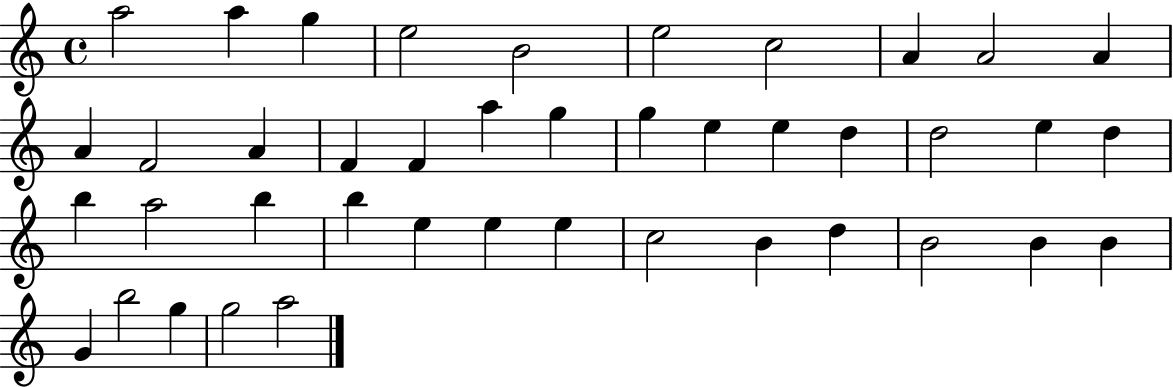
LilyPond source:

{
  \clef treble
  \time 4/4
  \defaultTimeSignature
  \key c \major
  a''2 a''4 g''4 | e''2 b'2 | e''2 c''2 | a'4 a'2 a'4 | \break a'4 f'2 a'4 | f'4 f'4 a''4 g''4 | g''4 e''4 e''4 d''4 | d''2 e''4 d''4 | \break b''4 a''2 b''4 | b''4 e''4 e''4 e''4 | c''2 b'4 d''4 | b'2 b'4 b'4 | \break g'4 b''2 g''4 | g''2 a''2 | \bar "|."
}